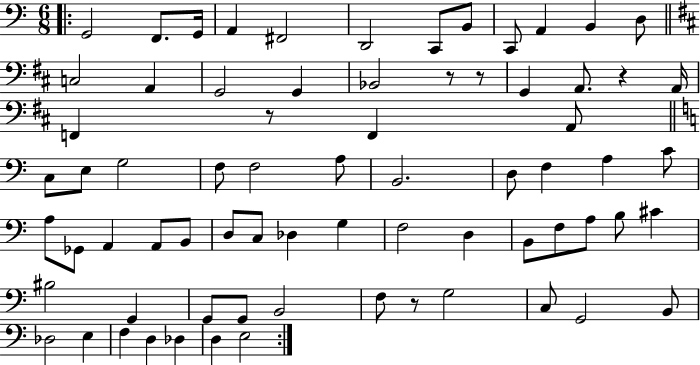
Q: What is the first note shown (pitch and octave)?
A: G2